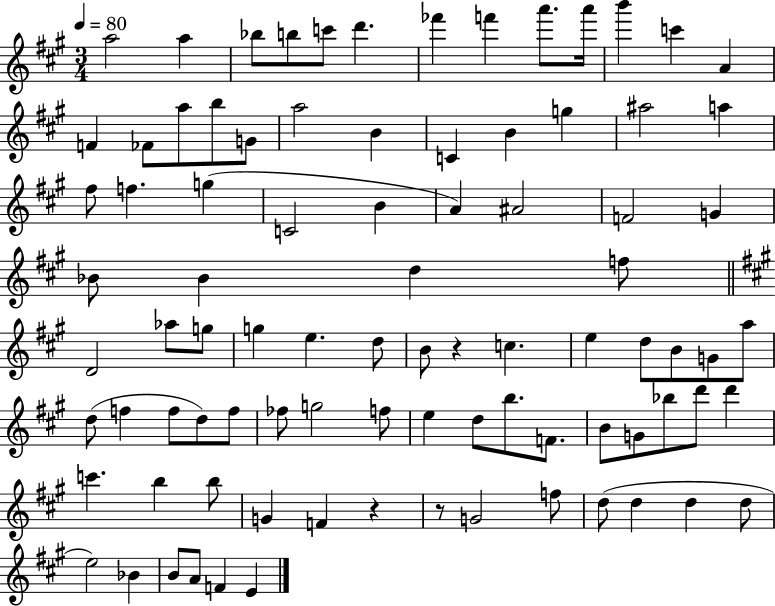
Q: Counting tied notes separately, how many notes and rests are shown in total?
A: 88